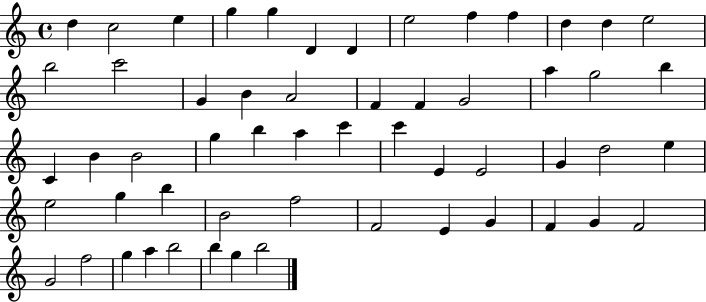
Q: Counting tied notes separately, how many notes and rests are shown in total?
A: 56